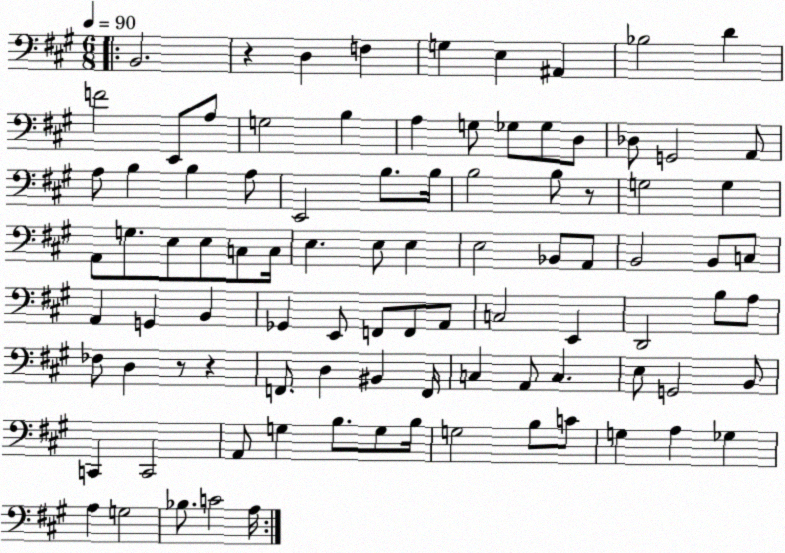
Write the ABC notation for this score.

X:1
T:
M:6/8
L:1/8
Q:1/4=90
K:A clef=bass
|: B,,6 | z2 D,2 =F,2 | =G,2 E,2 ^A,,2 | _B,4 D2 |
=F4 E,, A, | =G,4 B,2 | A,2 =G, _G, _G, D, | _D, =G,,4 A,, |
A, B,2 B,2 A, | E,,4 B,3/2 B,/2 | B,4 B, z | =G,4 =G,2 |
A,, =G,3/2 E, E, =C, =C,/2 | E,3 E, E,2 | E,4 _B,, A,, | B,,4 B,, =C, |
A,,2 =G,,2 B,,2 | _G,,2 E,, =F,, =F,, A,, | =C,4 E,,2 | D,,4 B, A, |
_F, D,2 z z2 | =F,,3/2 D,2 ^B,,2 =F,,/2 | =C,2 A,, =C,3 | E, =G,,4 B,, |
=C,,2 =C,,4 | A,, =G,2 B,3/2 =G, B,/2 | =G,4 B, =C | =G,2 A,2 _G,2 |
A,2 =G,4 | _B,3/2 =C4 A,/2 :|